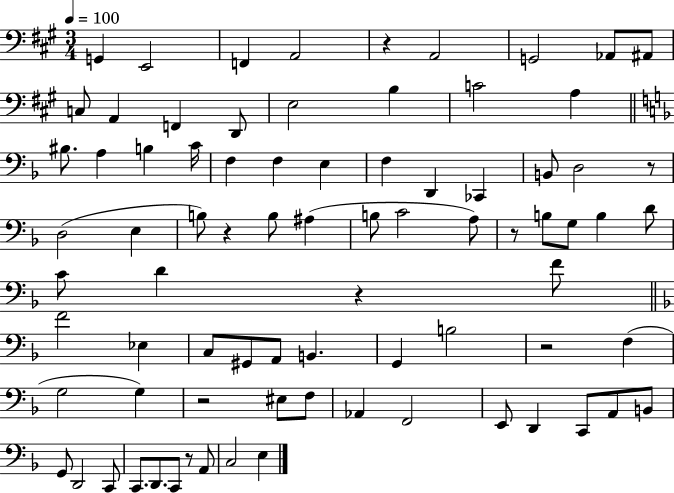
{
  \clef bass
  \numericTimeSignature
  \time 3/4
  \key a \major
  \tempo 4 = 100
  g,4 e,2 | f,4 a,2 | r4 a,2 | g,2 aes,8 ais,8 | \break c8 a,4 f,4 d,8 | e2 b4 | c'2 a4 | \bar "||" \break \key f \major bis8. a4 b4 c'16 | f4 f4 e4 | f4 d,4 ces,4 | b,8 d2 r8 | \break d2( e4 | b8) r4 b8 ais4( | b8 c'2 a8) | r8 b8 g8 b4 d'8 | \break c'8 d'4 r4 f'8 | \bar "||" \break \key f \major f'2 ees4 | c8 gis,8 a,8 b,4. | g,4 b2 | r2 f4( | \break g2 g4) | r2 eis8 f8 | aes,4 f,2 | e,8 d,4 c,8 a,8 b,8 | \break g,8 d,2 c,8 | c,8. d,8. c,8 r8 a,8 | c2 e4 | \bar "|."
}